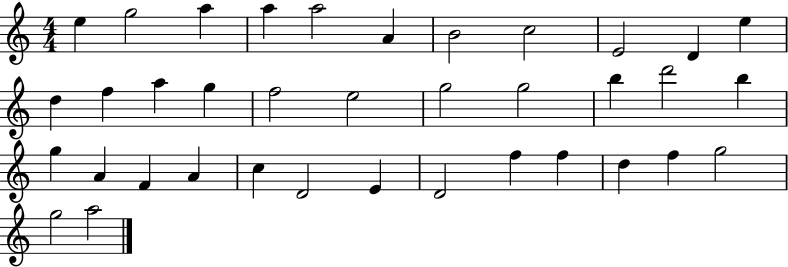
E5/q G5/h A5/q A5/q A5/h A4/q B4/h C5/h E4/h D4/q E5/q D5/q F5/q A5/q G5/q F5/h E5/h G5/h G5/h B5/q D6/h B5/q G5/q A4/q F4/q A4/q C5/q D4/h E4/q D4/h F5/q F5/q D5/q F5/q G5/h G5/h A5/h